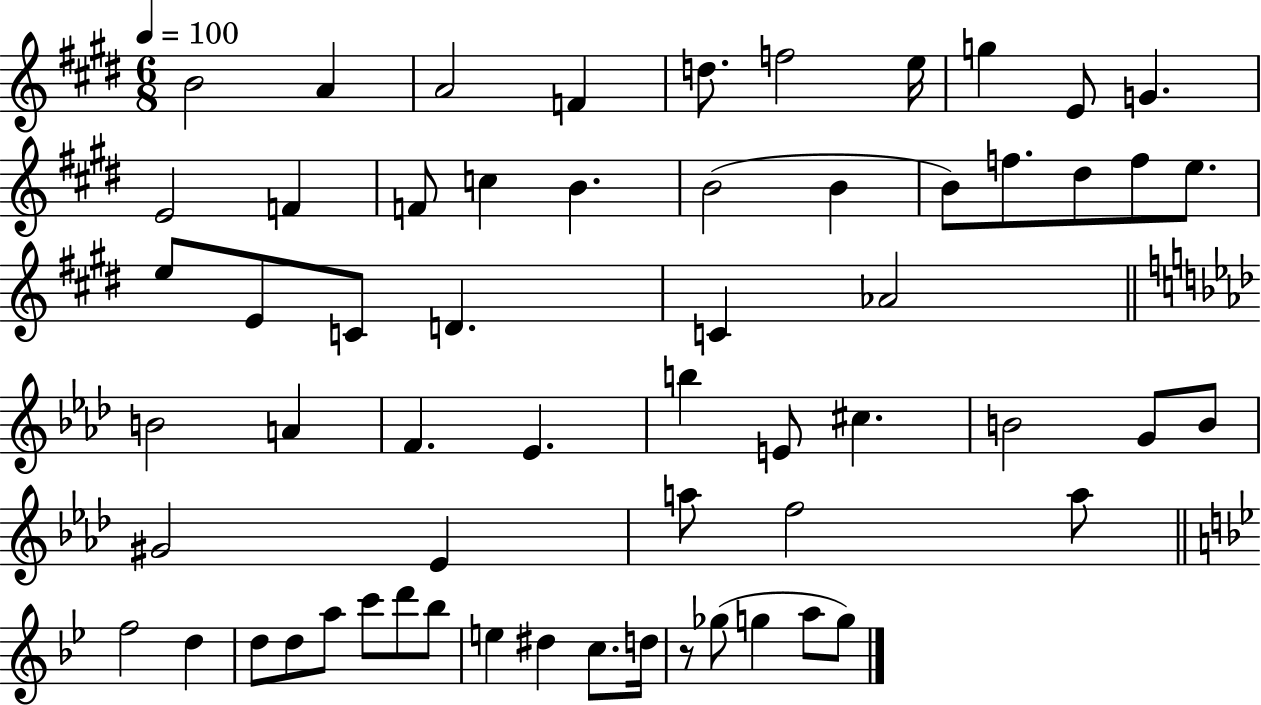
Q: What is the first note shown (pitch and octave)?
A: B4